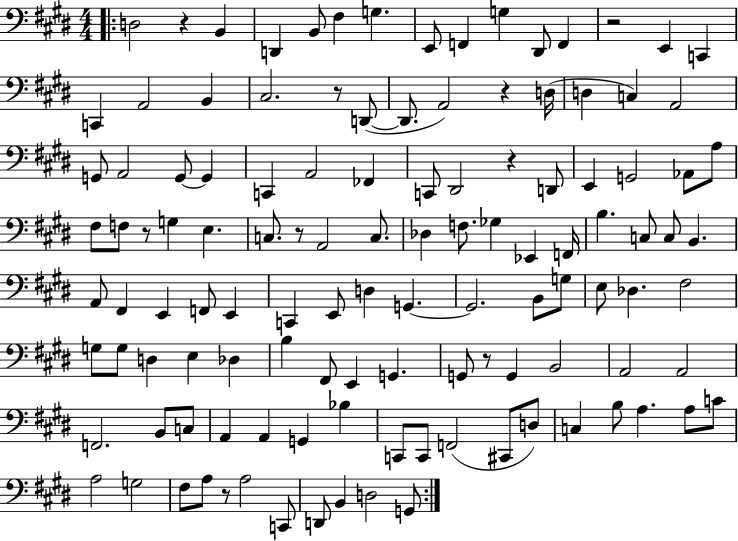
D3/h R/q B2/q D2/q B2/e F#3/q G3/q. E2/e F2/q G3/q D#2/e F2/q R/h E2/q C2/q C2/q A2/h B2/q C#3/h. R/e D2/e D2/e. A2/h R/q D3/s D3/q C3/q A2/h G2/e A2/h G2/e G2/q C2/q A2/h Fb2/q C2/e D#2/h R/q D2/e E2/q G2/h Ab2/e A3/e F#3/e F3/e R/e G3/q E3/q. C3/e. R/e A2/h C3/e. Db3/q F3/e. Gb3/q Eb2/q F2/s B3/q. C3/e C3/e B2/q. A2/e F#2/q E2/q F2/e E2/q C2/q E2/e D3/q G2/q. G2/h. B2/e G3/e E3/e Db3/q. F#3/h G3/e G3/e D3/q E3/q Db3/q B3/q F#2/e E2/q G2/q. G2/e R/e G2/q B2/h A2/h A2/h F2/h. B2/e C3/e A2/q A2/q G2/q Bb3/q C2/e C2/e F2/h C#2/e D3/e C3/q B3/e A3/q. A3/e C4/e A3/h G3/h F#3/e A3/e R/e A3/h C2/e D2/e B2/q D3/h G2/e